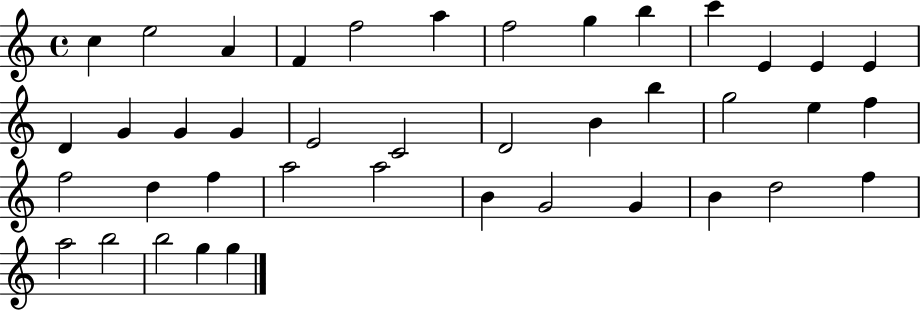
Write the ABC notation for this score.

X:1
T:
M:C
L:1/8
K:C
c2 e4 A2 | F2 f4 a2 | f4 g2 b2 | c'2 E2 E2 E2 |
D2 G2 G2 G2 | E4 C4 | D4 B2 b2 | g4 e2 f2 |
f4 d2 f2 | a4 a4 | B2 G4 G2 | B2 d4 f2 |
a4 b4 | b4 g2 g2 |]